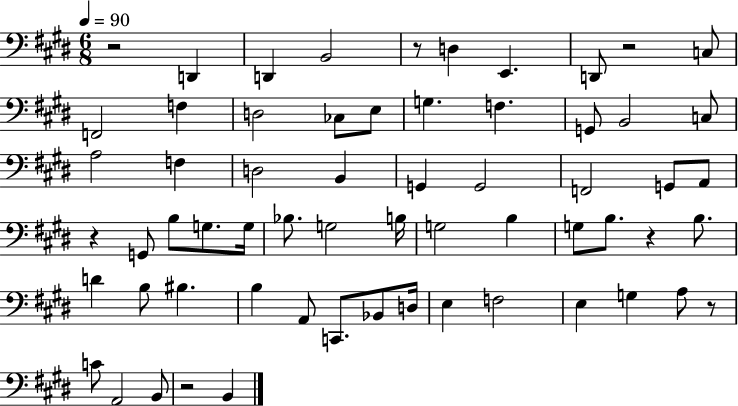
R/h D2/q D2/q B2/h R/e D3/q E2/q. D2/e R/h C3/e F2/h F3/q D3/h Cb3/e E3/e G3/q. F3/q. G2/e B2/h C3/e A3/h F3/q D3/h B2/q G2/q G2/h F2/h G2/e A2/e R/q G2/e B3/e G3/e. G3/s Bb3/e. G3/h B3/s G3/h B3/q G3/e B3/e. R/q B3/e. D4/q B3/e B#3/q. B3/q A2/e C2/e. Bb2/e D3/s E3/q F3/h E3/q G3/q A3/e R/e C4/e A2/h B2/e R/h B2/q